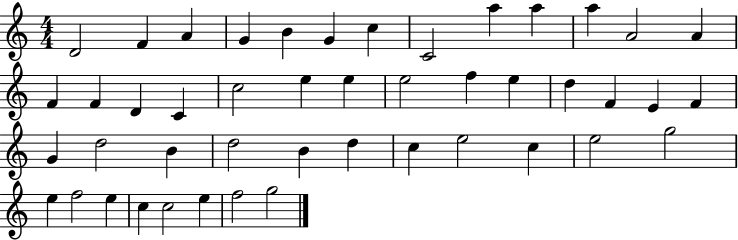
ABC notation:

X:1
T:
M:4/4
L:1/8
K:C
D4 F2 A2 | G2 B2 G2 c2 | C4 a2 a2 | a2 A4 A2 |
F2 F2 D2 C2 | c4 e2 e2 | e4 f2 e2 | d2 F2 E2 F2 |
G2 d4 B2 | d4 B2 d2 | c2 e4 c2 | e4 g4 |
e2 f4 e2 | c2 c4 e2 | f4 g4 |]